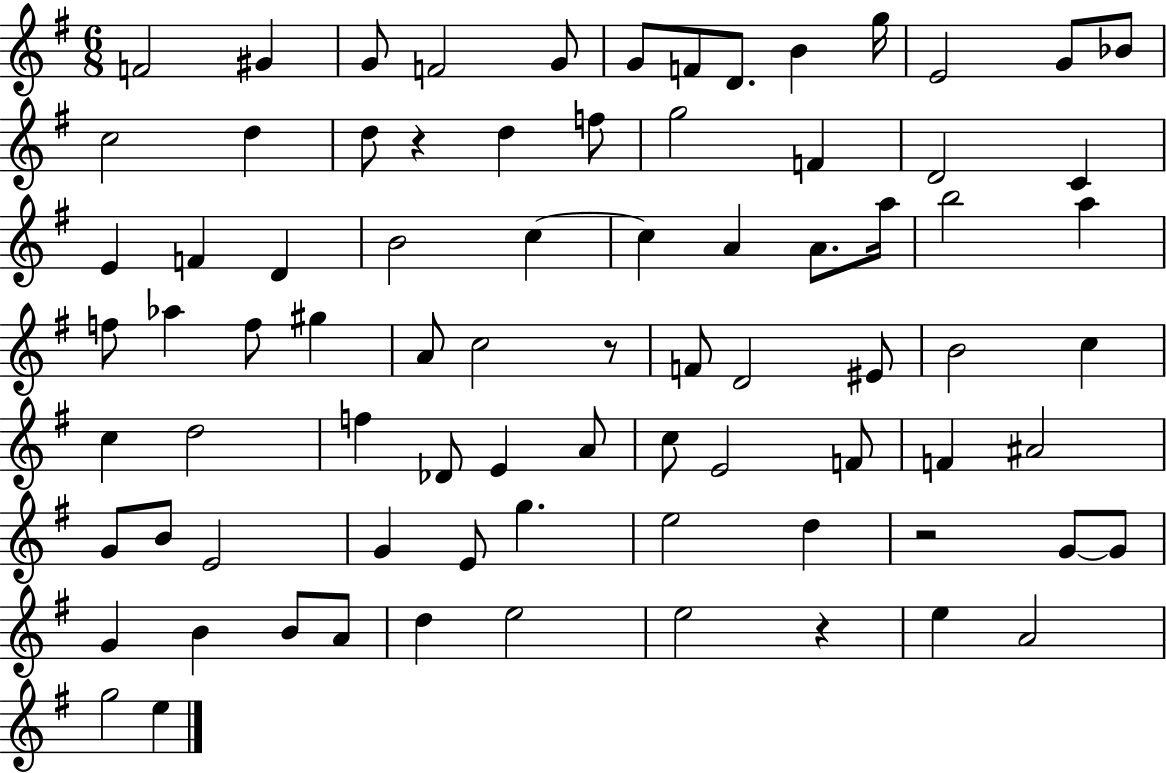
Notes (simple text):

F4/h G#4/q G4/e F4/h G4/e G4/e F4/e D4/e. B4/q G5/s E4/h G4/e Bb4/e C5/h D5/q D5/e R/q D5/q F5/e G5/h F4/q D4/h C4/q E4/q F4/q D4/q B4/h C5/q C5/q A4/q A4/e. A5/s B5/h A5/q F5/e Ab5/q F5/e G#5/q A4/e C5/h R/e F4/e D4/h E#4/e B4/h C5/q C5/q D5/h F5/q Db4/e E4/q A4/e C5/e E4/h F4/e F4/q A#4/h G4/e B4/e E4/h G4/q E4/e G5/q. E5/h D5/q R/h G4/e G4/e G4/q B4/q B4/e A4/e D5/q E5/h E5/h R/q E5/q A4/h G5/h E5/q